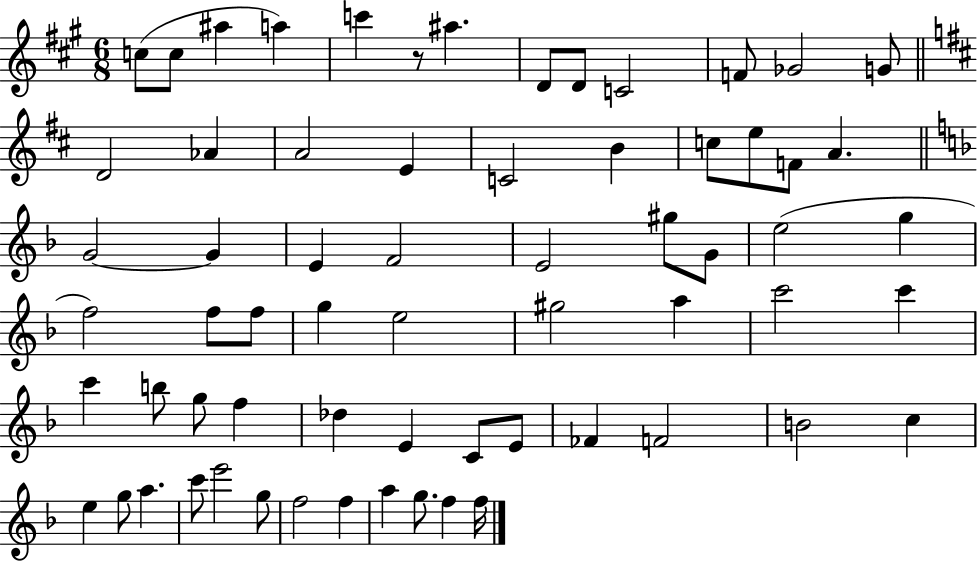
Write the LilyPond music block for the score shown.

{
  \clef treble
  \numericTimeSignature
  \time 6/8
  \key a \major
  c''8( c''8 ais''4 a''4) | c'''4 r8 ais''4. | d'8 d'8 c'2 | f'8 ges'2 g'8 | \break \bar "||" \break \key b \minor d'2 aes'4 | a'2 e'4 | c'2 b'4 | c''8 e''8 f'8 a'4. | \break \bar "||" \break \key f \major g'2~ g'4 | e'4 f'2 | e'2 gis''8 g'8 | e''2( g''4 | \break f''2) f''8 f''8 | g''4 e''2 | gis''2 a''4 | c'''2 c'''4 | \break c'''4 b''8 g''8 f''4 | des''4 e'4 c'8 e'8 | fes'4 f'2 | b'2 c''4 | \break e''4 g''8 a''4. | c'''8 e'''2 g''8 | f''2 f''4 | a''4 g''8. f''4 f''16 | \break \bar "|."
}